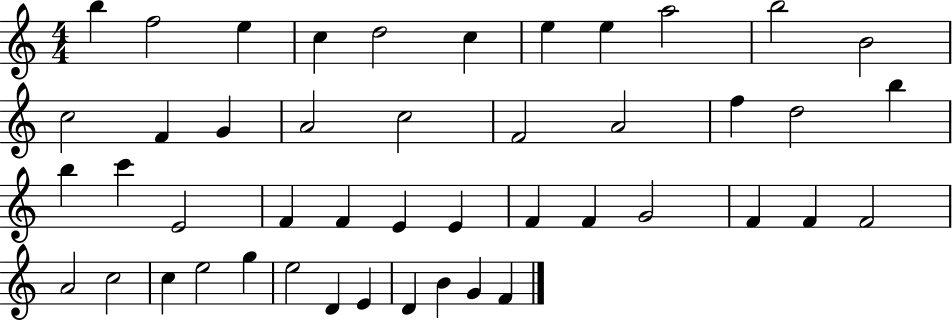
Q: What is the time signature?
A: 4/4